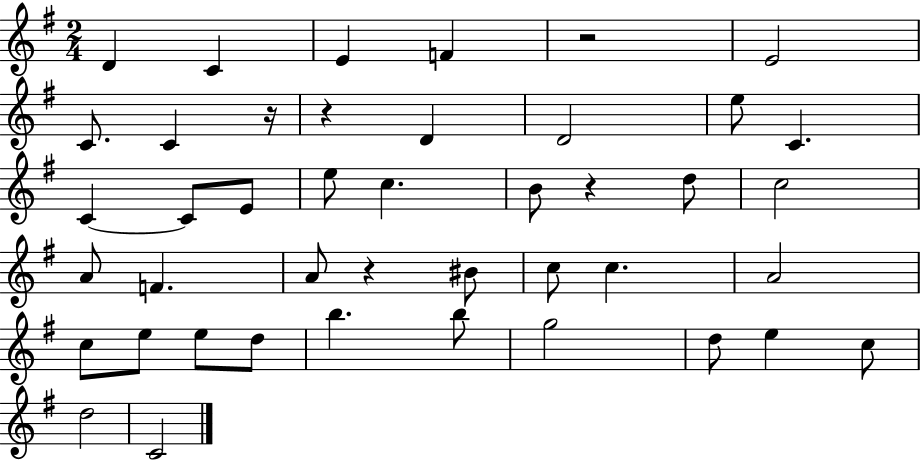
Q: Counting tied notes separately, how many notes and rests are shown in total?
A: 43